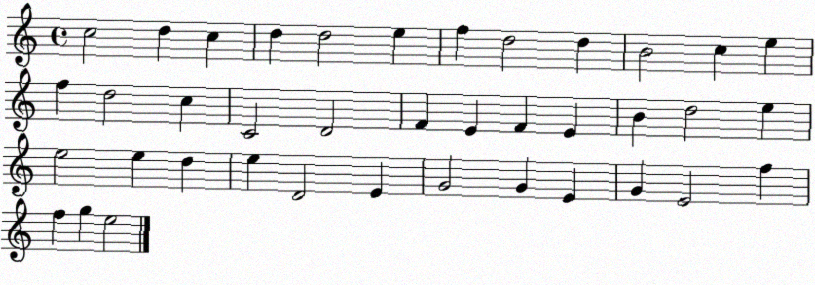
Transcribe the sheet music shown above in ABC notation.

X:1
T:
M:C
L:1/8
K:C
c4 d2 c2 | d2 d4 e2 | f2 d4 d2 | B4 c2 e2 |
f2 d4 c2 | C4 D4 | F2 E2 F2 E2 | B2 d4 e2 |
e4 e2 d2 | e2 D4 E2 | G4 G2 E2 | G2 E4 f2 |
f2 g2 e4 |]